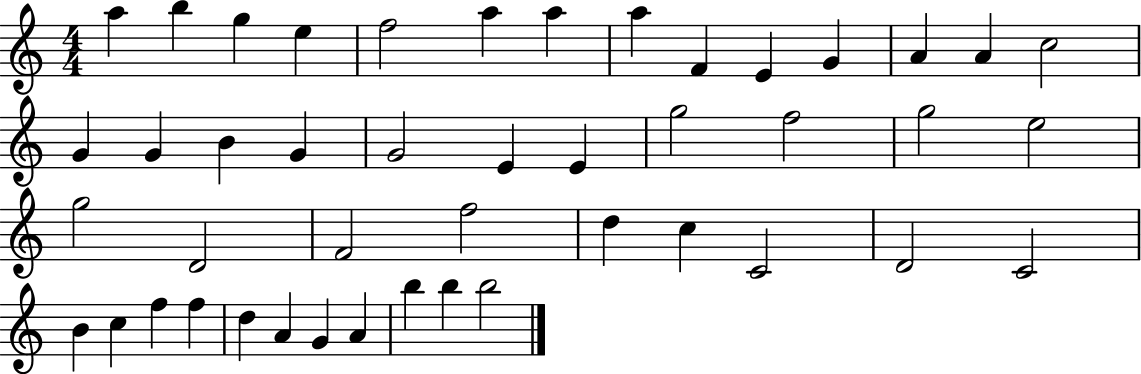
X:1
T:
M:4/4
L:1/8
K:C
a2 b2 g2 e2 | f4 a2 a2 | a2 F2 E2 G2 | A2 A2 c4 |
G2 G2 B2 G2 | G4 E2 E2 | g4 f4 | g4 e4 |
g4 D4 | F4 f4 | d2 c2 C4 | D4 C4 |
B2 c2 f2 f2 | d2 A2 G2 A2 | b2 b2 b4 |]